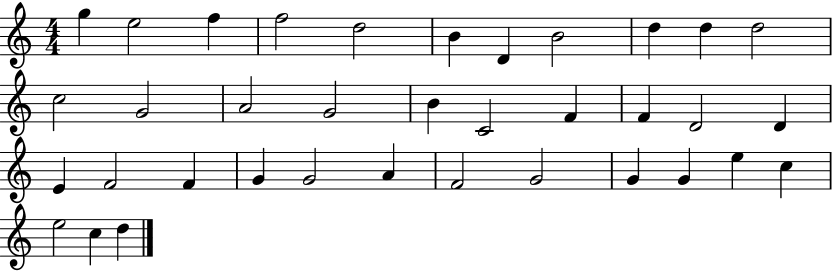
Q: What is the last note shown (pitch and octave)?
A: D5